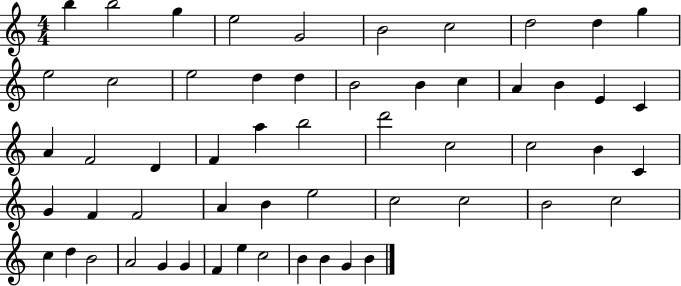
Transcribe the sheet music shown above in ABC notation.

X:1
T:
M:4/4
L:1/8
K:C
b2 b4 g2 | e4 G4 | B4 c4 | d4 d2 g2 |
e4 c4 | e4 d2 d2 | B4 B2 c2 | A2 B2 E2 C2 |
A2 F4 D2 | F2 a2 b4 | d'4 c4 | c4 B2 C2 |
G2 F2 F4 | A2 B2 e4 | c4 c4 | B4 c4 |
c2 d2 B4 | A4 G2 G2 | F2 e2 c4 | B2 B2 G2 B2 |]